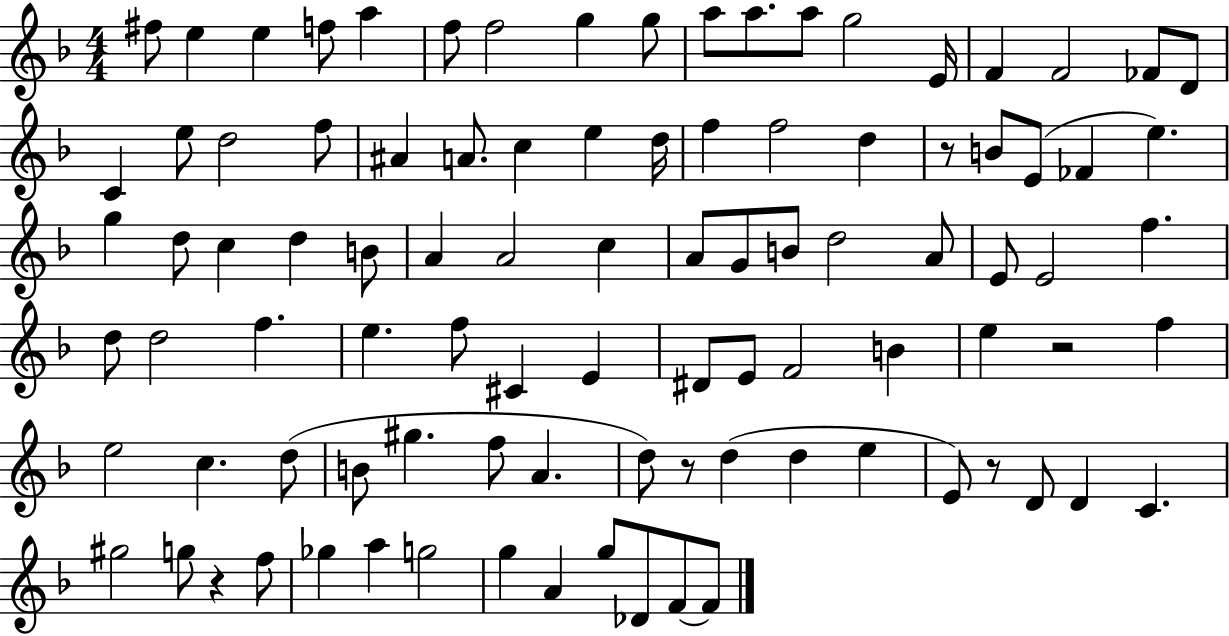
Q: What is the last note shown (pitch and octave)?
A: F4